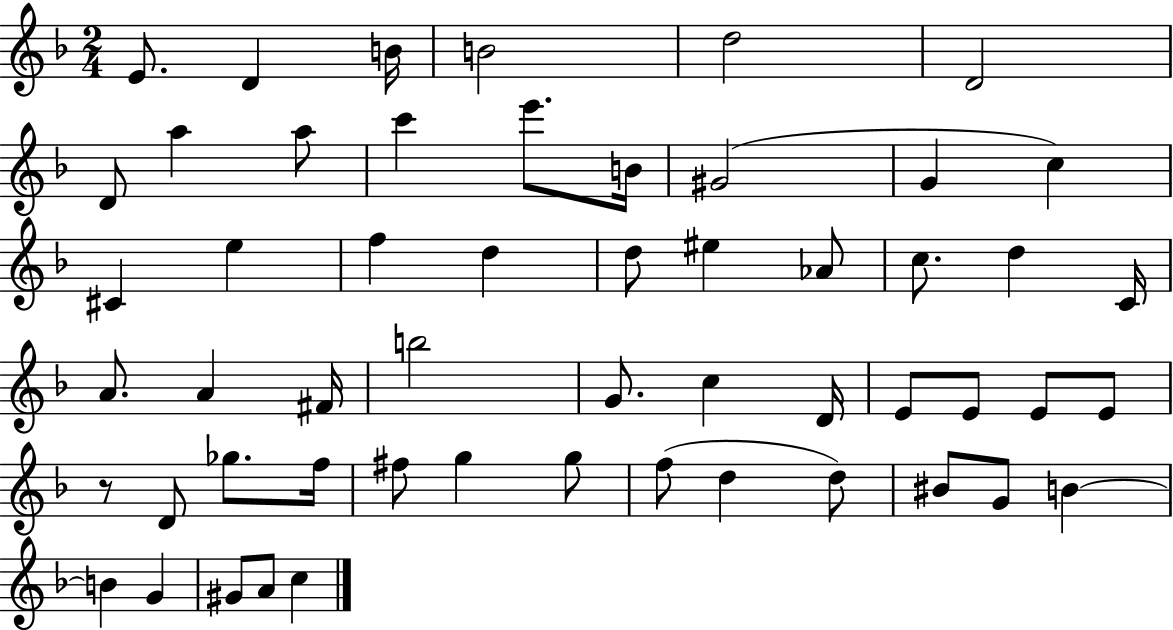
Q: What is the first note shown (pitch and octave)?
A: E4